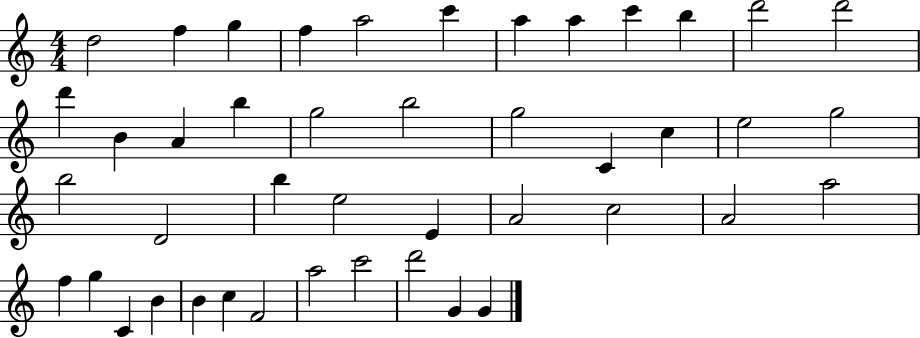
X:1
T:
M:4/4
L:1/8
K:C
d4 f2 g2 | f2 a4 c'2 | a2 a2 c'2 b2 | d'4 d'4 |
d'2 B2 A2 b2 | g4 b4 | g4 C2 c2 | e4 g4 |
b4 D4 | b2 e4 E2 | A4 c4 | A4 a4 |
f2 g2 C2 B2 | B2 c2 F4 | a4 c'4 | d'4 G2 G2 |]